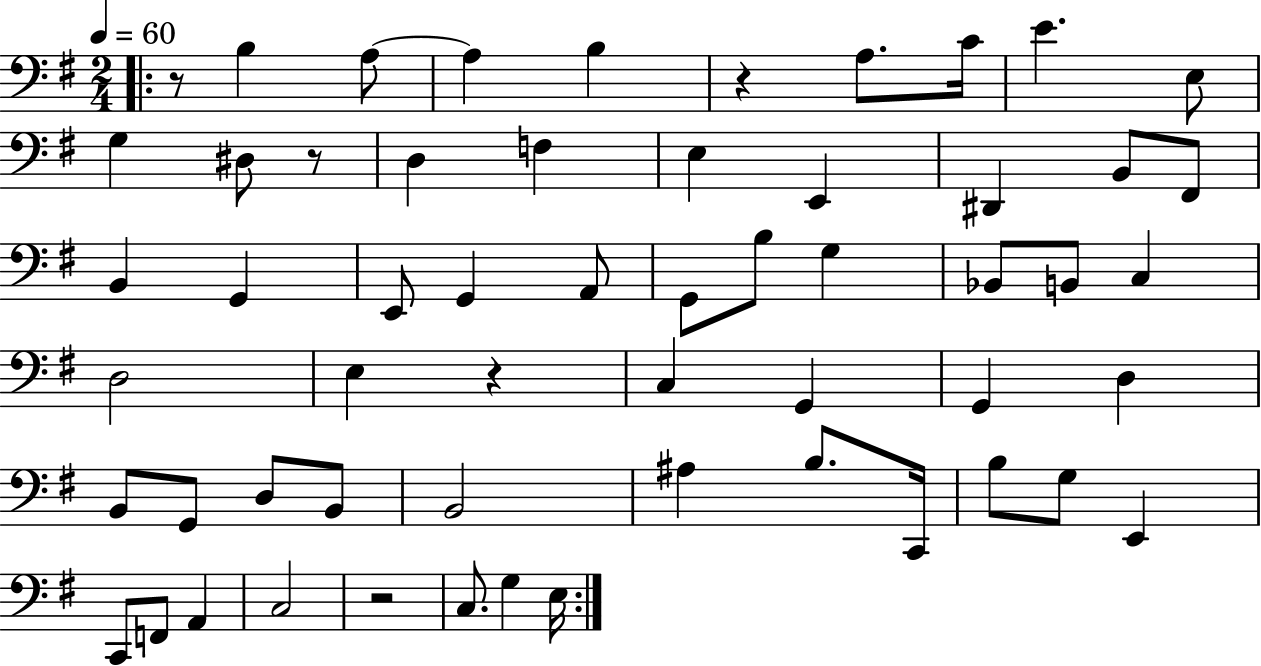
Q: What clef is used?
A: bass